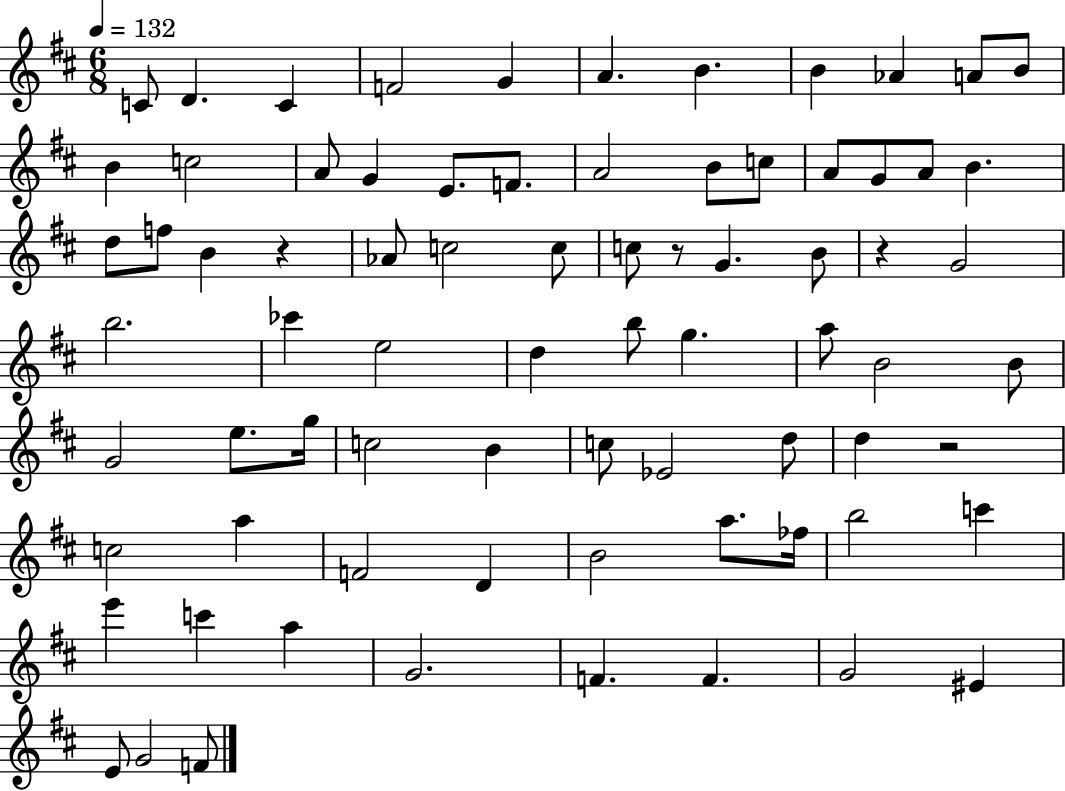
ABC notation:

X:1
T:
M:6/8
L:1/8
Q:1/4=132
K:D
=C D3 =C2 | =F4 G2 | A3 B3 | B2 _A2 =A B |
B2 =c4 | A G2 E3/2 =F3/2 | A4 B =c | A G A B3 |
d =f B2 z2 | _A =c4 =c | =c z G3 B | z2 G4 |
b6 | _c'2 e4 | d2 b g3 | a B4 B |
G4 e3/2 g/2 | =c4 B2 | =c _E4 d | d2 z4 |
=c4 a2 | =F4 D2 | B4 a3/2 _f/2 | b4 =c'2 |
e'2 =c'2 a2 | G6 | =F3 =F3 | G4 ^E2 |
E G4 =F |]